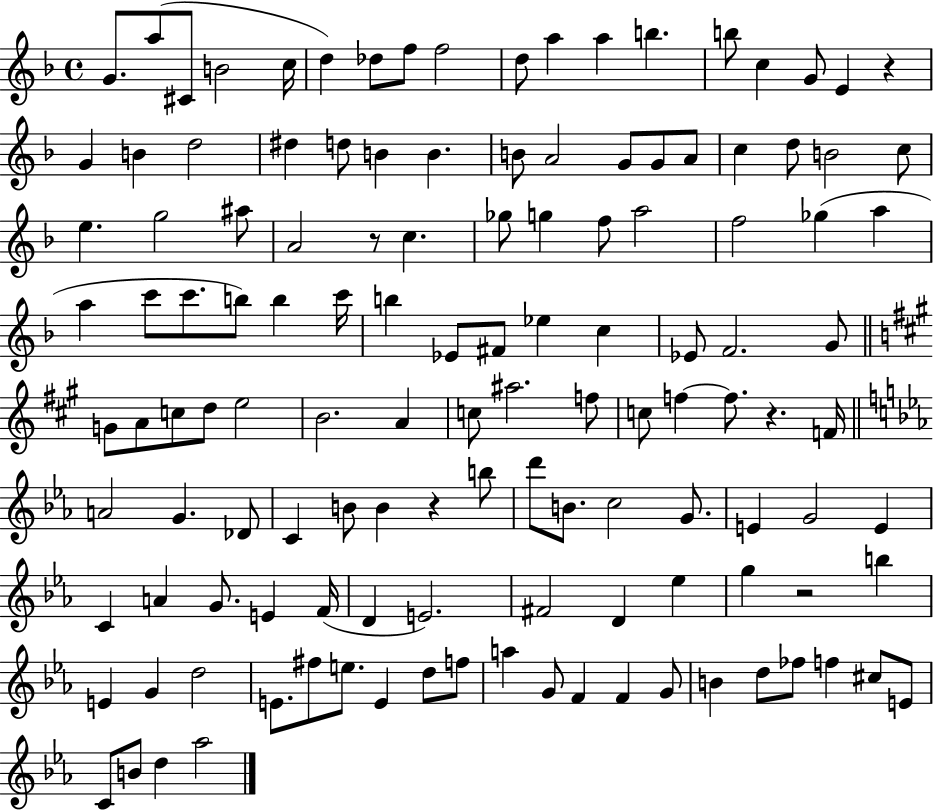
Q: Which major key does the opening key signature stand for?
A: F major